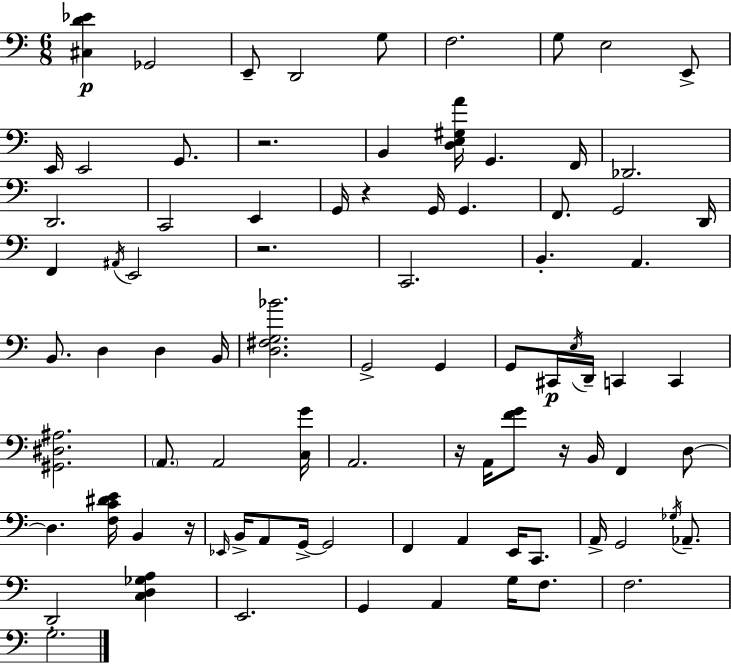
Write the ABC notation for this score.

X:1
T:
M:6/8
L:1/8
K:Am clef=bass
!p![^C,D_E]2 _G,,4 | !tenuto!E,, D,,4 G, | F,6 | G, E,4 !accent!E,, |
E,,/2 E,,4 G,,3/2 | z6 | B,,2 [D,E,^G,A]/2 =G,,3 F,,/2 | _D,,6 |
D,,6 | C,,4 E,,2 | G,,/2 z2 G,,/2 G,,3 | F,,3/2 G,,4 D,,/2 |
F,,2 {/^A,,/2} E,,4 | z6 | C,,6 | .B,,3 A,,3 |
B,,3/2 D,2 D,2 B,,/2 | [D,^F,G,_B]6 | !accent!G,,4 G,,2 | G,, !p!^C,,/2 {/E,/2} !tenuto!D,,/2 =C,,2 =C,,2 |
[^G,,^D,^A,]6 | A,,3/2 A,,4 [C,G]/2 | A,,6 | z/2 A,,/2 [FG] z/2 B,,/2 F,,2 D,- |
D,3 [F,C^DE]/2 B,,2 z/2 | {_E,,/2} !accent!B,,/2 A,, !accent!G,,/2- G,,4 | F,,2 A,,2 E,,/2 C,,3/2 | !accent!A,,/2 G,,4 {/_G,/2} !tenuto!_A,,3/2 |
.D,,4 [C,D,_G,A,]2 | E,,6 | G,,2 A,,2 G,/2 F,3/2 | F,6 |
G,6 |]